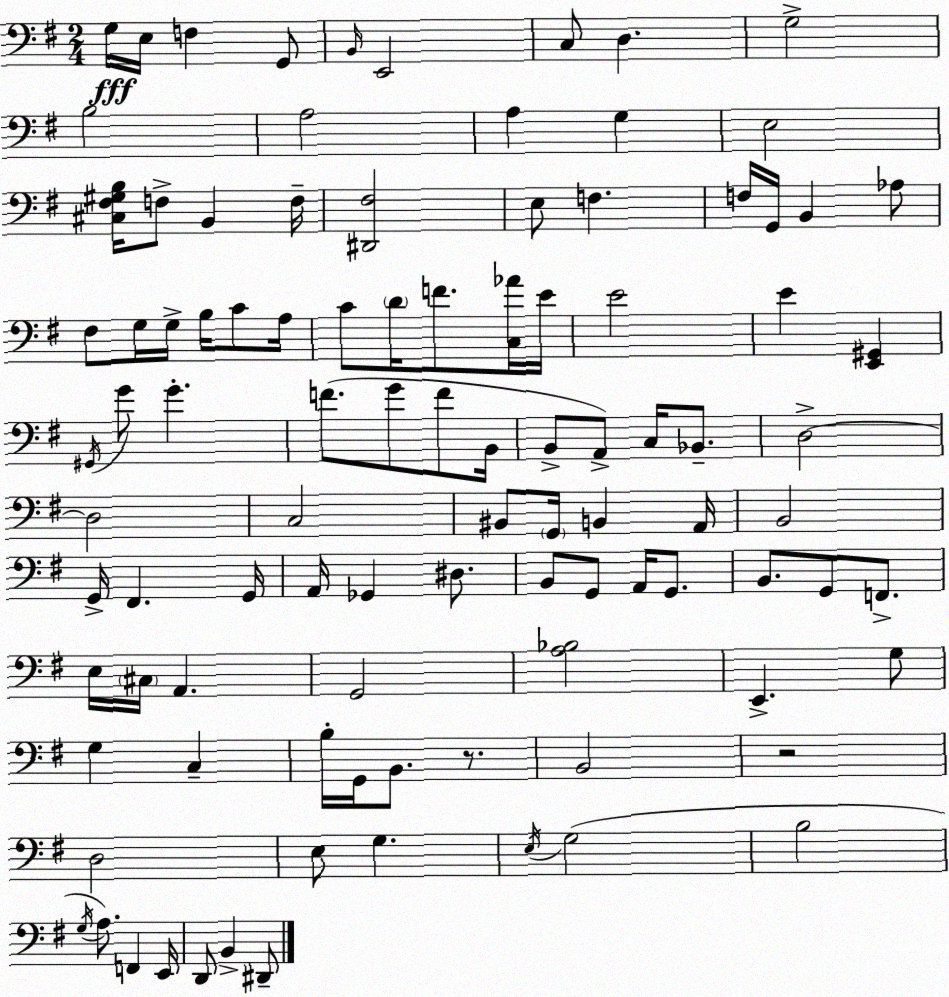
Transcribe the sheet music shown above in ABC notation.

X:1
T:
M:2/4
L:1/8
K:G clef=bass
!fff!G,/2 E,/2 =F,2 G,, | {B,,/2} E,,4 | C, D,3 | !accent!G,4 |
B,4 | A,4 | A,2 G,2 | E,4 |
[^C,F,^G,B,]/2 !accent!=F, B,,2 !tenuto!=F,/2 | [^D,,F,]4 | E, =F,3 | =F,/2 G,,/2 B,,2 _A, |
F, G,/2 !accent!G,/2 B,/2 C A,/2 | C D/2 =F3/2 [C,_A]/2 E/2 | E4 | E2 [E,,^G,,]2 |
{/^G,,/2} =G .=G3 | (=F3/2 G =F B,,/2 | !accent!B,, !accent!A,,) C,/2 !tenuto!_B,,3/2 | !accent!D,4- |
D,4 | C,4 | ^B,, G,,/2 =B,,2 A,,/2 | B,,4 |
!accent!G,,/2 F,,3 G,,/2 | A,,/2 _G,,2 ^D,3/2 | B,, G,, A,,/2 G,,3/2 | B,,3/2 G,, !accent!=F,,3/2 |
E,/2 ^C,/2 A,,3 | G,,4 | [A,_B,]4 | !accent!E,,3 G, |
G,2 !tenuto!C,2 | .B,/2 G,,/2 B,,3/2 z3/2 | B,,4 | z4 |
D,4 | E, G,3 | {/E,/2} (G,4 | B,4 |
{/G,/2} A,3/2) =F,,2 E,,/2 | D,, !accent!B,,2 !tenuto!^D,, |]